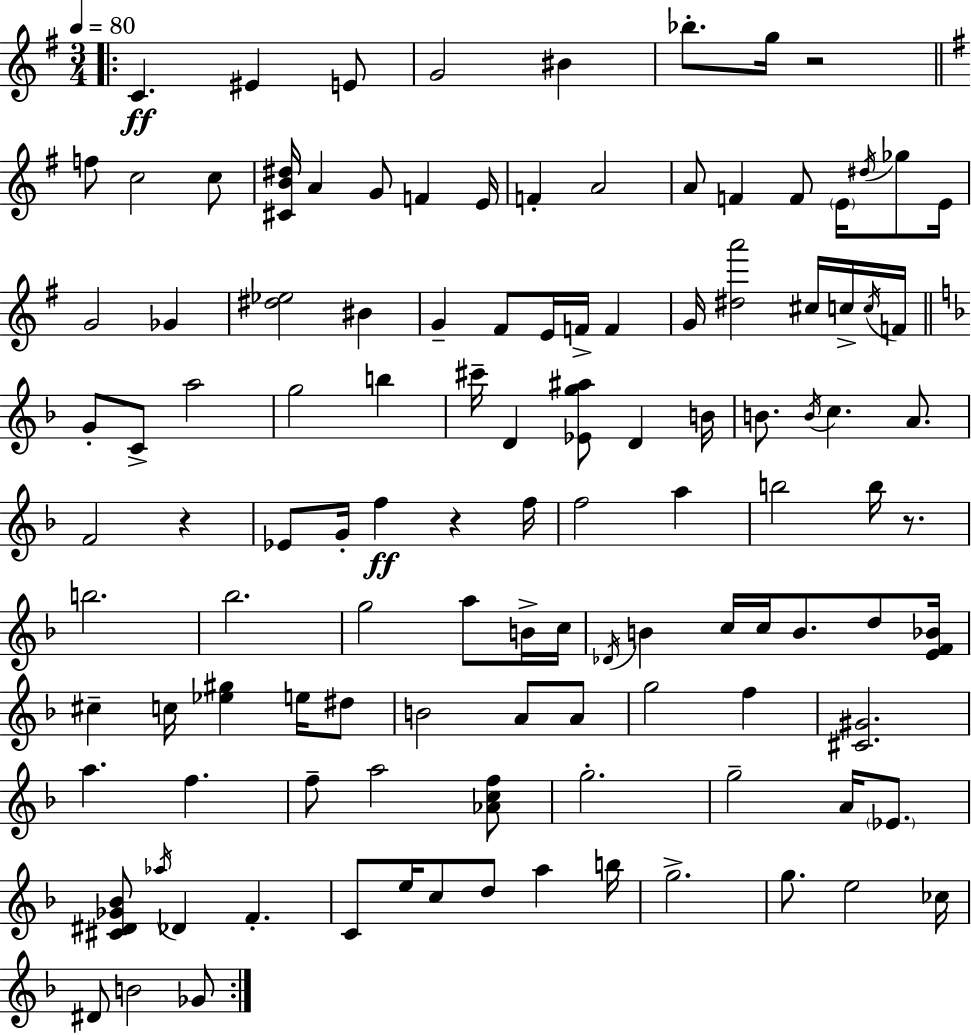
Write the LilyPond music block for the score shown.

{
  \clef treble
  \numericTimeSignature
  \time 3/4
  \key g \major
  \tempo 4 = 80
  \repeat volta 2 { \bar ".|:" c'4.\ff eis'4 e'8 | g'2 bis'4 | bes''8.-. g''16 r2 | \bar "||" \break \key e \minor f''8 c''2 c''8 | <cis' b' dis''>16 a'4 g'8 f'4 e'16 | f'4-. a'2 | a'8 f'4 f'8 \parenthesize e'16 \acciaccatura { dis''16 } ges''8 e'16 | \break g'2 ges'4 | <dis'' ees''>2 bis'4 | g'4-- fis'8 e'16 f'16-> f'4 | g'16 <dis'' a'''>2 cis''16 c''16-> \acciaccatura { c''16 } f'16 | \break \bar "||" \break \key d \minor g'8-. c'8-> a''2 | g''2 b''4 | cis'''16-- d'4 <ees' g'' ais''>8 d'4 b'16 | b'8. \acciaccatura { b'16 } c''4. a'8. | \break f'2 r4 | ees'8 g'16-. f''4\ff r4 f''16 | f''2 a''4 | b''2 b''16 r8. | \break b''2. | bes''2. | g''2 a''8 b'16-> c''16 | \acciaccatura { des'16 } b'4 c''16 c''16 b'8. d''8 <e' f' bes'>16 | \break cis''4-- c''16 <ees'' gis''>4 e''16 dis''8 | b'2 a'8 a'8 | g''2 f''4 | <cis' gis'>2. | \break a''4. f''4. | f''8-- a''2 <aes' c'' f''>8 | g''2.-. | g''2-- a'16 \parenthesize ees'8. | \break <cis' dis' ges' bes'>8 \acciaccatura { aes''16 } des'4 f'4.-. | c'8 e''16 c''8 d''8 a''4 b''16 | g''2.-> | g''8. e''2 ces''16 | \break dis'8 b'2 ges'8 | }
}